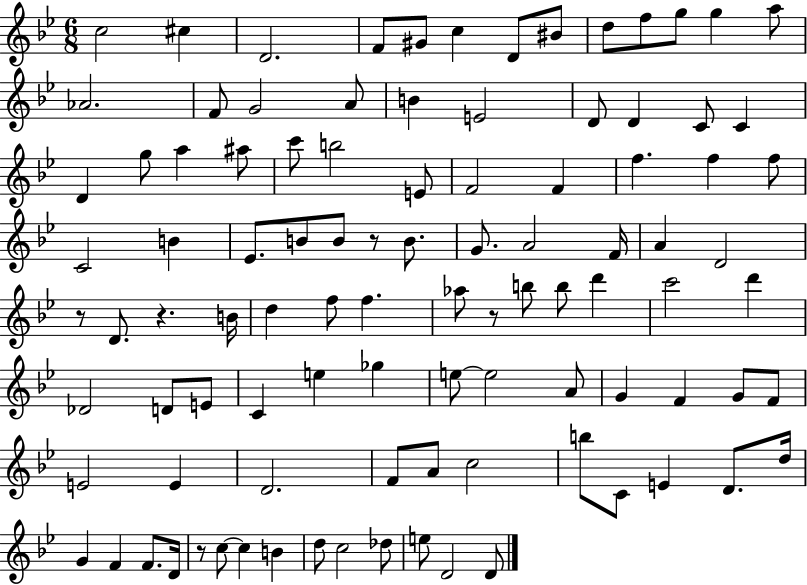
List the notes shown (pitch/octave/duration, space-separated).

C5/h C#5/q D4/h. F4/e G#4/e C5/q D4/e B#4/e D5/e F5/e G5/e G5/q A5/e Ab4/h. F4/e G4/h A4/e B4/q E4/h D4/e D4/q C4/e C4/q D4/q G5/e A5/q A#5/e C6/e B5/h E4/e F4/h F4/q F5/q. F5/q F5/e C4/h B4/q Eb4/e. B4/e B4/e R/e B4/e. G4/e. A4/h F4/s A4/q D4/h R/e D4/e. R/q. B4/s D5/q F5/e F5/q. Ab5/e R/e B5/e B5/e D6/q C6/h D6/q Db4/h D4/e E4/e C4/q E5/q Gb5/q E5/e E5/h A4/e G4/q F4/q G4/e F4/e E4/h E4/q D4/h. F4/e A4/e C5/h B5/e C4/e E4/q D4/e. D5/s G4/q F4/q F4/e. D4/s R/e C5/e C5/q B4/q D5/e C5/h Db5/e E5/e D4/h D4/e